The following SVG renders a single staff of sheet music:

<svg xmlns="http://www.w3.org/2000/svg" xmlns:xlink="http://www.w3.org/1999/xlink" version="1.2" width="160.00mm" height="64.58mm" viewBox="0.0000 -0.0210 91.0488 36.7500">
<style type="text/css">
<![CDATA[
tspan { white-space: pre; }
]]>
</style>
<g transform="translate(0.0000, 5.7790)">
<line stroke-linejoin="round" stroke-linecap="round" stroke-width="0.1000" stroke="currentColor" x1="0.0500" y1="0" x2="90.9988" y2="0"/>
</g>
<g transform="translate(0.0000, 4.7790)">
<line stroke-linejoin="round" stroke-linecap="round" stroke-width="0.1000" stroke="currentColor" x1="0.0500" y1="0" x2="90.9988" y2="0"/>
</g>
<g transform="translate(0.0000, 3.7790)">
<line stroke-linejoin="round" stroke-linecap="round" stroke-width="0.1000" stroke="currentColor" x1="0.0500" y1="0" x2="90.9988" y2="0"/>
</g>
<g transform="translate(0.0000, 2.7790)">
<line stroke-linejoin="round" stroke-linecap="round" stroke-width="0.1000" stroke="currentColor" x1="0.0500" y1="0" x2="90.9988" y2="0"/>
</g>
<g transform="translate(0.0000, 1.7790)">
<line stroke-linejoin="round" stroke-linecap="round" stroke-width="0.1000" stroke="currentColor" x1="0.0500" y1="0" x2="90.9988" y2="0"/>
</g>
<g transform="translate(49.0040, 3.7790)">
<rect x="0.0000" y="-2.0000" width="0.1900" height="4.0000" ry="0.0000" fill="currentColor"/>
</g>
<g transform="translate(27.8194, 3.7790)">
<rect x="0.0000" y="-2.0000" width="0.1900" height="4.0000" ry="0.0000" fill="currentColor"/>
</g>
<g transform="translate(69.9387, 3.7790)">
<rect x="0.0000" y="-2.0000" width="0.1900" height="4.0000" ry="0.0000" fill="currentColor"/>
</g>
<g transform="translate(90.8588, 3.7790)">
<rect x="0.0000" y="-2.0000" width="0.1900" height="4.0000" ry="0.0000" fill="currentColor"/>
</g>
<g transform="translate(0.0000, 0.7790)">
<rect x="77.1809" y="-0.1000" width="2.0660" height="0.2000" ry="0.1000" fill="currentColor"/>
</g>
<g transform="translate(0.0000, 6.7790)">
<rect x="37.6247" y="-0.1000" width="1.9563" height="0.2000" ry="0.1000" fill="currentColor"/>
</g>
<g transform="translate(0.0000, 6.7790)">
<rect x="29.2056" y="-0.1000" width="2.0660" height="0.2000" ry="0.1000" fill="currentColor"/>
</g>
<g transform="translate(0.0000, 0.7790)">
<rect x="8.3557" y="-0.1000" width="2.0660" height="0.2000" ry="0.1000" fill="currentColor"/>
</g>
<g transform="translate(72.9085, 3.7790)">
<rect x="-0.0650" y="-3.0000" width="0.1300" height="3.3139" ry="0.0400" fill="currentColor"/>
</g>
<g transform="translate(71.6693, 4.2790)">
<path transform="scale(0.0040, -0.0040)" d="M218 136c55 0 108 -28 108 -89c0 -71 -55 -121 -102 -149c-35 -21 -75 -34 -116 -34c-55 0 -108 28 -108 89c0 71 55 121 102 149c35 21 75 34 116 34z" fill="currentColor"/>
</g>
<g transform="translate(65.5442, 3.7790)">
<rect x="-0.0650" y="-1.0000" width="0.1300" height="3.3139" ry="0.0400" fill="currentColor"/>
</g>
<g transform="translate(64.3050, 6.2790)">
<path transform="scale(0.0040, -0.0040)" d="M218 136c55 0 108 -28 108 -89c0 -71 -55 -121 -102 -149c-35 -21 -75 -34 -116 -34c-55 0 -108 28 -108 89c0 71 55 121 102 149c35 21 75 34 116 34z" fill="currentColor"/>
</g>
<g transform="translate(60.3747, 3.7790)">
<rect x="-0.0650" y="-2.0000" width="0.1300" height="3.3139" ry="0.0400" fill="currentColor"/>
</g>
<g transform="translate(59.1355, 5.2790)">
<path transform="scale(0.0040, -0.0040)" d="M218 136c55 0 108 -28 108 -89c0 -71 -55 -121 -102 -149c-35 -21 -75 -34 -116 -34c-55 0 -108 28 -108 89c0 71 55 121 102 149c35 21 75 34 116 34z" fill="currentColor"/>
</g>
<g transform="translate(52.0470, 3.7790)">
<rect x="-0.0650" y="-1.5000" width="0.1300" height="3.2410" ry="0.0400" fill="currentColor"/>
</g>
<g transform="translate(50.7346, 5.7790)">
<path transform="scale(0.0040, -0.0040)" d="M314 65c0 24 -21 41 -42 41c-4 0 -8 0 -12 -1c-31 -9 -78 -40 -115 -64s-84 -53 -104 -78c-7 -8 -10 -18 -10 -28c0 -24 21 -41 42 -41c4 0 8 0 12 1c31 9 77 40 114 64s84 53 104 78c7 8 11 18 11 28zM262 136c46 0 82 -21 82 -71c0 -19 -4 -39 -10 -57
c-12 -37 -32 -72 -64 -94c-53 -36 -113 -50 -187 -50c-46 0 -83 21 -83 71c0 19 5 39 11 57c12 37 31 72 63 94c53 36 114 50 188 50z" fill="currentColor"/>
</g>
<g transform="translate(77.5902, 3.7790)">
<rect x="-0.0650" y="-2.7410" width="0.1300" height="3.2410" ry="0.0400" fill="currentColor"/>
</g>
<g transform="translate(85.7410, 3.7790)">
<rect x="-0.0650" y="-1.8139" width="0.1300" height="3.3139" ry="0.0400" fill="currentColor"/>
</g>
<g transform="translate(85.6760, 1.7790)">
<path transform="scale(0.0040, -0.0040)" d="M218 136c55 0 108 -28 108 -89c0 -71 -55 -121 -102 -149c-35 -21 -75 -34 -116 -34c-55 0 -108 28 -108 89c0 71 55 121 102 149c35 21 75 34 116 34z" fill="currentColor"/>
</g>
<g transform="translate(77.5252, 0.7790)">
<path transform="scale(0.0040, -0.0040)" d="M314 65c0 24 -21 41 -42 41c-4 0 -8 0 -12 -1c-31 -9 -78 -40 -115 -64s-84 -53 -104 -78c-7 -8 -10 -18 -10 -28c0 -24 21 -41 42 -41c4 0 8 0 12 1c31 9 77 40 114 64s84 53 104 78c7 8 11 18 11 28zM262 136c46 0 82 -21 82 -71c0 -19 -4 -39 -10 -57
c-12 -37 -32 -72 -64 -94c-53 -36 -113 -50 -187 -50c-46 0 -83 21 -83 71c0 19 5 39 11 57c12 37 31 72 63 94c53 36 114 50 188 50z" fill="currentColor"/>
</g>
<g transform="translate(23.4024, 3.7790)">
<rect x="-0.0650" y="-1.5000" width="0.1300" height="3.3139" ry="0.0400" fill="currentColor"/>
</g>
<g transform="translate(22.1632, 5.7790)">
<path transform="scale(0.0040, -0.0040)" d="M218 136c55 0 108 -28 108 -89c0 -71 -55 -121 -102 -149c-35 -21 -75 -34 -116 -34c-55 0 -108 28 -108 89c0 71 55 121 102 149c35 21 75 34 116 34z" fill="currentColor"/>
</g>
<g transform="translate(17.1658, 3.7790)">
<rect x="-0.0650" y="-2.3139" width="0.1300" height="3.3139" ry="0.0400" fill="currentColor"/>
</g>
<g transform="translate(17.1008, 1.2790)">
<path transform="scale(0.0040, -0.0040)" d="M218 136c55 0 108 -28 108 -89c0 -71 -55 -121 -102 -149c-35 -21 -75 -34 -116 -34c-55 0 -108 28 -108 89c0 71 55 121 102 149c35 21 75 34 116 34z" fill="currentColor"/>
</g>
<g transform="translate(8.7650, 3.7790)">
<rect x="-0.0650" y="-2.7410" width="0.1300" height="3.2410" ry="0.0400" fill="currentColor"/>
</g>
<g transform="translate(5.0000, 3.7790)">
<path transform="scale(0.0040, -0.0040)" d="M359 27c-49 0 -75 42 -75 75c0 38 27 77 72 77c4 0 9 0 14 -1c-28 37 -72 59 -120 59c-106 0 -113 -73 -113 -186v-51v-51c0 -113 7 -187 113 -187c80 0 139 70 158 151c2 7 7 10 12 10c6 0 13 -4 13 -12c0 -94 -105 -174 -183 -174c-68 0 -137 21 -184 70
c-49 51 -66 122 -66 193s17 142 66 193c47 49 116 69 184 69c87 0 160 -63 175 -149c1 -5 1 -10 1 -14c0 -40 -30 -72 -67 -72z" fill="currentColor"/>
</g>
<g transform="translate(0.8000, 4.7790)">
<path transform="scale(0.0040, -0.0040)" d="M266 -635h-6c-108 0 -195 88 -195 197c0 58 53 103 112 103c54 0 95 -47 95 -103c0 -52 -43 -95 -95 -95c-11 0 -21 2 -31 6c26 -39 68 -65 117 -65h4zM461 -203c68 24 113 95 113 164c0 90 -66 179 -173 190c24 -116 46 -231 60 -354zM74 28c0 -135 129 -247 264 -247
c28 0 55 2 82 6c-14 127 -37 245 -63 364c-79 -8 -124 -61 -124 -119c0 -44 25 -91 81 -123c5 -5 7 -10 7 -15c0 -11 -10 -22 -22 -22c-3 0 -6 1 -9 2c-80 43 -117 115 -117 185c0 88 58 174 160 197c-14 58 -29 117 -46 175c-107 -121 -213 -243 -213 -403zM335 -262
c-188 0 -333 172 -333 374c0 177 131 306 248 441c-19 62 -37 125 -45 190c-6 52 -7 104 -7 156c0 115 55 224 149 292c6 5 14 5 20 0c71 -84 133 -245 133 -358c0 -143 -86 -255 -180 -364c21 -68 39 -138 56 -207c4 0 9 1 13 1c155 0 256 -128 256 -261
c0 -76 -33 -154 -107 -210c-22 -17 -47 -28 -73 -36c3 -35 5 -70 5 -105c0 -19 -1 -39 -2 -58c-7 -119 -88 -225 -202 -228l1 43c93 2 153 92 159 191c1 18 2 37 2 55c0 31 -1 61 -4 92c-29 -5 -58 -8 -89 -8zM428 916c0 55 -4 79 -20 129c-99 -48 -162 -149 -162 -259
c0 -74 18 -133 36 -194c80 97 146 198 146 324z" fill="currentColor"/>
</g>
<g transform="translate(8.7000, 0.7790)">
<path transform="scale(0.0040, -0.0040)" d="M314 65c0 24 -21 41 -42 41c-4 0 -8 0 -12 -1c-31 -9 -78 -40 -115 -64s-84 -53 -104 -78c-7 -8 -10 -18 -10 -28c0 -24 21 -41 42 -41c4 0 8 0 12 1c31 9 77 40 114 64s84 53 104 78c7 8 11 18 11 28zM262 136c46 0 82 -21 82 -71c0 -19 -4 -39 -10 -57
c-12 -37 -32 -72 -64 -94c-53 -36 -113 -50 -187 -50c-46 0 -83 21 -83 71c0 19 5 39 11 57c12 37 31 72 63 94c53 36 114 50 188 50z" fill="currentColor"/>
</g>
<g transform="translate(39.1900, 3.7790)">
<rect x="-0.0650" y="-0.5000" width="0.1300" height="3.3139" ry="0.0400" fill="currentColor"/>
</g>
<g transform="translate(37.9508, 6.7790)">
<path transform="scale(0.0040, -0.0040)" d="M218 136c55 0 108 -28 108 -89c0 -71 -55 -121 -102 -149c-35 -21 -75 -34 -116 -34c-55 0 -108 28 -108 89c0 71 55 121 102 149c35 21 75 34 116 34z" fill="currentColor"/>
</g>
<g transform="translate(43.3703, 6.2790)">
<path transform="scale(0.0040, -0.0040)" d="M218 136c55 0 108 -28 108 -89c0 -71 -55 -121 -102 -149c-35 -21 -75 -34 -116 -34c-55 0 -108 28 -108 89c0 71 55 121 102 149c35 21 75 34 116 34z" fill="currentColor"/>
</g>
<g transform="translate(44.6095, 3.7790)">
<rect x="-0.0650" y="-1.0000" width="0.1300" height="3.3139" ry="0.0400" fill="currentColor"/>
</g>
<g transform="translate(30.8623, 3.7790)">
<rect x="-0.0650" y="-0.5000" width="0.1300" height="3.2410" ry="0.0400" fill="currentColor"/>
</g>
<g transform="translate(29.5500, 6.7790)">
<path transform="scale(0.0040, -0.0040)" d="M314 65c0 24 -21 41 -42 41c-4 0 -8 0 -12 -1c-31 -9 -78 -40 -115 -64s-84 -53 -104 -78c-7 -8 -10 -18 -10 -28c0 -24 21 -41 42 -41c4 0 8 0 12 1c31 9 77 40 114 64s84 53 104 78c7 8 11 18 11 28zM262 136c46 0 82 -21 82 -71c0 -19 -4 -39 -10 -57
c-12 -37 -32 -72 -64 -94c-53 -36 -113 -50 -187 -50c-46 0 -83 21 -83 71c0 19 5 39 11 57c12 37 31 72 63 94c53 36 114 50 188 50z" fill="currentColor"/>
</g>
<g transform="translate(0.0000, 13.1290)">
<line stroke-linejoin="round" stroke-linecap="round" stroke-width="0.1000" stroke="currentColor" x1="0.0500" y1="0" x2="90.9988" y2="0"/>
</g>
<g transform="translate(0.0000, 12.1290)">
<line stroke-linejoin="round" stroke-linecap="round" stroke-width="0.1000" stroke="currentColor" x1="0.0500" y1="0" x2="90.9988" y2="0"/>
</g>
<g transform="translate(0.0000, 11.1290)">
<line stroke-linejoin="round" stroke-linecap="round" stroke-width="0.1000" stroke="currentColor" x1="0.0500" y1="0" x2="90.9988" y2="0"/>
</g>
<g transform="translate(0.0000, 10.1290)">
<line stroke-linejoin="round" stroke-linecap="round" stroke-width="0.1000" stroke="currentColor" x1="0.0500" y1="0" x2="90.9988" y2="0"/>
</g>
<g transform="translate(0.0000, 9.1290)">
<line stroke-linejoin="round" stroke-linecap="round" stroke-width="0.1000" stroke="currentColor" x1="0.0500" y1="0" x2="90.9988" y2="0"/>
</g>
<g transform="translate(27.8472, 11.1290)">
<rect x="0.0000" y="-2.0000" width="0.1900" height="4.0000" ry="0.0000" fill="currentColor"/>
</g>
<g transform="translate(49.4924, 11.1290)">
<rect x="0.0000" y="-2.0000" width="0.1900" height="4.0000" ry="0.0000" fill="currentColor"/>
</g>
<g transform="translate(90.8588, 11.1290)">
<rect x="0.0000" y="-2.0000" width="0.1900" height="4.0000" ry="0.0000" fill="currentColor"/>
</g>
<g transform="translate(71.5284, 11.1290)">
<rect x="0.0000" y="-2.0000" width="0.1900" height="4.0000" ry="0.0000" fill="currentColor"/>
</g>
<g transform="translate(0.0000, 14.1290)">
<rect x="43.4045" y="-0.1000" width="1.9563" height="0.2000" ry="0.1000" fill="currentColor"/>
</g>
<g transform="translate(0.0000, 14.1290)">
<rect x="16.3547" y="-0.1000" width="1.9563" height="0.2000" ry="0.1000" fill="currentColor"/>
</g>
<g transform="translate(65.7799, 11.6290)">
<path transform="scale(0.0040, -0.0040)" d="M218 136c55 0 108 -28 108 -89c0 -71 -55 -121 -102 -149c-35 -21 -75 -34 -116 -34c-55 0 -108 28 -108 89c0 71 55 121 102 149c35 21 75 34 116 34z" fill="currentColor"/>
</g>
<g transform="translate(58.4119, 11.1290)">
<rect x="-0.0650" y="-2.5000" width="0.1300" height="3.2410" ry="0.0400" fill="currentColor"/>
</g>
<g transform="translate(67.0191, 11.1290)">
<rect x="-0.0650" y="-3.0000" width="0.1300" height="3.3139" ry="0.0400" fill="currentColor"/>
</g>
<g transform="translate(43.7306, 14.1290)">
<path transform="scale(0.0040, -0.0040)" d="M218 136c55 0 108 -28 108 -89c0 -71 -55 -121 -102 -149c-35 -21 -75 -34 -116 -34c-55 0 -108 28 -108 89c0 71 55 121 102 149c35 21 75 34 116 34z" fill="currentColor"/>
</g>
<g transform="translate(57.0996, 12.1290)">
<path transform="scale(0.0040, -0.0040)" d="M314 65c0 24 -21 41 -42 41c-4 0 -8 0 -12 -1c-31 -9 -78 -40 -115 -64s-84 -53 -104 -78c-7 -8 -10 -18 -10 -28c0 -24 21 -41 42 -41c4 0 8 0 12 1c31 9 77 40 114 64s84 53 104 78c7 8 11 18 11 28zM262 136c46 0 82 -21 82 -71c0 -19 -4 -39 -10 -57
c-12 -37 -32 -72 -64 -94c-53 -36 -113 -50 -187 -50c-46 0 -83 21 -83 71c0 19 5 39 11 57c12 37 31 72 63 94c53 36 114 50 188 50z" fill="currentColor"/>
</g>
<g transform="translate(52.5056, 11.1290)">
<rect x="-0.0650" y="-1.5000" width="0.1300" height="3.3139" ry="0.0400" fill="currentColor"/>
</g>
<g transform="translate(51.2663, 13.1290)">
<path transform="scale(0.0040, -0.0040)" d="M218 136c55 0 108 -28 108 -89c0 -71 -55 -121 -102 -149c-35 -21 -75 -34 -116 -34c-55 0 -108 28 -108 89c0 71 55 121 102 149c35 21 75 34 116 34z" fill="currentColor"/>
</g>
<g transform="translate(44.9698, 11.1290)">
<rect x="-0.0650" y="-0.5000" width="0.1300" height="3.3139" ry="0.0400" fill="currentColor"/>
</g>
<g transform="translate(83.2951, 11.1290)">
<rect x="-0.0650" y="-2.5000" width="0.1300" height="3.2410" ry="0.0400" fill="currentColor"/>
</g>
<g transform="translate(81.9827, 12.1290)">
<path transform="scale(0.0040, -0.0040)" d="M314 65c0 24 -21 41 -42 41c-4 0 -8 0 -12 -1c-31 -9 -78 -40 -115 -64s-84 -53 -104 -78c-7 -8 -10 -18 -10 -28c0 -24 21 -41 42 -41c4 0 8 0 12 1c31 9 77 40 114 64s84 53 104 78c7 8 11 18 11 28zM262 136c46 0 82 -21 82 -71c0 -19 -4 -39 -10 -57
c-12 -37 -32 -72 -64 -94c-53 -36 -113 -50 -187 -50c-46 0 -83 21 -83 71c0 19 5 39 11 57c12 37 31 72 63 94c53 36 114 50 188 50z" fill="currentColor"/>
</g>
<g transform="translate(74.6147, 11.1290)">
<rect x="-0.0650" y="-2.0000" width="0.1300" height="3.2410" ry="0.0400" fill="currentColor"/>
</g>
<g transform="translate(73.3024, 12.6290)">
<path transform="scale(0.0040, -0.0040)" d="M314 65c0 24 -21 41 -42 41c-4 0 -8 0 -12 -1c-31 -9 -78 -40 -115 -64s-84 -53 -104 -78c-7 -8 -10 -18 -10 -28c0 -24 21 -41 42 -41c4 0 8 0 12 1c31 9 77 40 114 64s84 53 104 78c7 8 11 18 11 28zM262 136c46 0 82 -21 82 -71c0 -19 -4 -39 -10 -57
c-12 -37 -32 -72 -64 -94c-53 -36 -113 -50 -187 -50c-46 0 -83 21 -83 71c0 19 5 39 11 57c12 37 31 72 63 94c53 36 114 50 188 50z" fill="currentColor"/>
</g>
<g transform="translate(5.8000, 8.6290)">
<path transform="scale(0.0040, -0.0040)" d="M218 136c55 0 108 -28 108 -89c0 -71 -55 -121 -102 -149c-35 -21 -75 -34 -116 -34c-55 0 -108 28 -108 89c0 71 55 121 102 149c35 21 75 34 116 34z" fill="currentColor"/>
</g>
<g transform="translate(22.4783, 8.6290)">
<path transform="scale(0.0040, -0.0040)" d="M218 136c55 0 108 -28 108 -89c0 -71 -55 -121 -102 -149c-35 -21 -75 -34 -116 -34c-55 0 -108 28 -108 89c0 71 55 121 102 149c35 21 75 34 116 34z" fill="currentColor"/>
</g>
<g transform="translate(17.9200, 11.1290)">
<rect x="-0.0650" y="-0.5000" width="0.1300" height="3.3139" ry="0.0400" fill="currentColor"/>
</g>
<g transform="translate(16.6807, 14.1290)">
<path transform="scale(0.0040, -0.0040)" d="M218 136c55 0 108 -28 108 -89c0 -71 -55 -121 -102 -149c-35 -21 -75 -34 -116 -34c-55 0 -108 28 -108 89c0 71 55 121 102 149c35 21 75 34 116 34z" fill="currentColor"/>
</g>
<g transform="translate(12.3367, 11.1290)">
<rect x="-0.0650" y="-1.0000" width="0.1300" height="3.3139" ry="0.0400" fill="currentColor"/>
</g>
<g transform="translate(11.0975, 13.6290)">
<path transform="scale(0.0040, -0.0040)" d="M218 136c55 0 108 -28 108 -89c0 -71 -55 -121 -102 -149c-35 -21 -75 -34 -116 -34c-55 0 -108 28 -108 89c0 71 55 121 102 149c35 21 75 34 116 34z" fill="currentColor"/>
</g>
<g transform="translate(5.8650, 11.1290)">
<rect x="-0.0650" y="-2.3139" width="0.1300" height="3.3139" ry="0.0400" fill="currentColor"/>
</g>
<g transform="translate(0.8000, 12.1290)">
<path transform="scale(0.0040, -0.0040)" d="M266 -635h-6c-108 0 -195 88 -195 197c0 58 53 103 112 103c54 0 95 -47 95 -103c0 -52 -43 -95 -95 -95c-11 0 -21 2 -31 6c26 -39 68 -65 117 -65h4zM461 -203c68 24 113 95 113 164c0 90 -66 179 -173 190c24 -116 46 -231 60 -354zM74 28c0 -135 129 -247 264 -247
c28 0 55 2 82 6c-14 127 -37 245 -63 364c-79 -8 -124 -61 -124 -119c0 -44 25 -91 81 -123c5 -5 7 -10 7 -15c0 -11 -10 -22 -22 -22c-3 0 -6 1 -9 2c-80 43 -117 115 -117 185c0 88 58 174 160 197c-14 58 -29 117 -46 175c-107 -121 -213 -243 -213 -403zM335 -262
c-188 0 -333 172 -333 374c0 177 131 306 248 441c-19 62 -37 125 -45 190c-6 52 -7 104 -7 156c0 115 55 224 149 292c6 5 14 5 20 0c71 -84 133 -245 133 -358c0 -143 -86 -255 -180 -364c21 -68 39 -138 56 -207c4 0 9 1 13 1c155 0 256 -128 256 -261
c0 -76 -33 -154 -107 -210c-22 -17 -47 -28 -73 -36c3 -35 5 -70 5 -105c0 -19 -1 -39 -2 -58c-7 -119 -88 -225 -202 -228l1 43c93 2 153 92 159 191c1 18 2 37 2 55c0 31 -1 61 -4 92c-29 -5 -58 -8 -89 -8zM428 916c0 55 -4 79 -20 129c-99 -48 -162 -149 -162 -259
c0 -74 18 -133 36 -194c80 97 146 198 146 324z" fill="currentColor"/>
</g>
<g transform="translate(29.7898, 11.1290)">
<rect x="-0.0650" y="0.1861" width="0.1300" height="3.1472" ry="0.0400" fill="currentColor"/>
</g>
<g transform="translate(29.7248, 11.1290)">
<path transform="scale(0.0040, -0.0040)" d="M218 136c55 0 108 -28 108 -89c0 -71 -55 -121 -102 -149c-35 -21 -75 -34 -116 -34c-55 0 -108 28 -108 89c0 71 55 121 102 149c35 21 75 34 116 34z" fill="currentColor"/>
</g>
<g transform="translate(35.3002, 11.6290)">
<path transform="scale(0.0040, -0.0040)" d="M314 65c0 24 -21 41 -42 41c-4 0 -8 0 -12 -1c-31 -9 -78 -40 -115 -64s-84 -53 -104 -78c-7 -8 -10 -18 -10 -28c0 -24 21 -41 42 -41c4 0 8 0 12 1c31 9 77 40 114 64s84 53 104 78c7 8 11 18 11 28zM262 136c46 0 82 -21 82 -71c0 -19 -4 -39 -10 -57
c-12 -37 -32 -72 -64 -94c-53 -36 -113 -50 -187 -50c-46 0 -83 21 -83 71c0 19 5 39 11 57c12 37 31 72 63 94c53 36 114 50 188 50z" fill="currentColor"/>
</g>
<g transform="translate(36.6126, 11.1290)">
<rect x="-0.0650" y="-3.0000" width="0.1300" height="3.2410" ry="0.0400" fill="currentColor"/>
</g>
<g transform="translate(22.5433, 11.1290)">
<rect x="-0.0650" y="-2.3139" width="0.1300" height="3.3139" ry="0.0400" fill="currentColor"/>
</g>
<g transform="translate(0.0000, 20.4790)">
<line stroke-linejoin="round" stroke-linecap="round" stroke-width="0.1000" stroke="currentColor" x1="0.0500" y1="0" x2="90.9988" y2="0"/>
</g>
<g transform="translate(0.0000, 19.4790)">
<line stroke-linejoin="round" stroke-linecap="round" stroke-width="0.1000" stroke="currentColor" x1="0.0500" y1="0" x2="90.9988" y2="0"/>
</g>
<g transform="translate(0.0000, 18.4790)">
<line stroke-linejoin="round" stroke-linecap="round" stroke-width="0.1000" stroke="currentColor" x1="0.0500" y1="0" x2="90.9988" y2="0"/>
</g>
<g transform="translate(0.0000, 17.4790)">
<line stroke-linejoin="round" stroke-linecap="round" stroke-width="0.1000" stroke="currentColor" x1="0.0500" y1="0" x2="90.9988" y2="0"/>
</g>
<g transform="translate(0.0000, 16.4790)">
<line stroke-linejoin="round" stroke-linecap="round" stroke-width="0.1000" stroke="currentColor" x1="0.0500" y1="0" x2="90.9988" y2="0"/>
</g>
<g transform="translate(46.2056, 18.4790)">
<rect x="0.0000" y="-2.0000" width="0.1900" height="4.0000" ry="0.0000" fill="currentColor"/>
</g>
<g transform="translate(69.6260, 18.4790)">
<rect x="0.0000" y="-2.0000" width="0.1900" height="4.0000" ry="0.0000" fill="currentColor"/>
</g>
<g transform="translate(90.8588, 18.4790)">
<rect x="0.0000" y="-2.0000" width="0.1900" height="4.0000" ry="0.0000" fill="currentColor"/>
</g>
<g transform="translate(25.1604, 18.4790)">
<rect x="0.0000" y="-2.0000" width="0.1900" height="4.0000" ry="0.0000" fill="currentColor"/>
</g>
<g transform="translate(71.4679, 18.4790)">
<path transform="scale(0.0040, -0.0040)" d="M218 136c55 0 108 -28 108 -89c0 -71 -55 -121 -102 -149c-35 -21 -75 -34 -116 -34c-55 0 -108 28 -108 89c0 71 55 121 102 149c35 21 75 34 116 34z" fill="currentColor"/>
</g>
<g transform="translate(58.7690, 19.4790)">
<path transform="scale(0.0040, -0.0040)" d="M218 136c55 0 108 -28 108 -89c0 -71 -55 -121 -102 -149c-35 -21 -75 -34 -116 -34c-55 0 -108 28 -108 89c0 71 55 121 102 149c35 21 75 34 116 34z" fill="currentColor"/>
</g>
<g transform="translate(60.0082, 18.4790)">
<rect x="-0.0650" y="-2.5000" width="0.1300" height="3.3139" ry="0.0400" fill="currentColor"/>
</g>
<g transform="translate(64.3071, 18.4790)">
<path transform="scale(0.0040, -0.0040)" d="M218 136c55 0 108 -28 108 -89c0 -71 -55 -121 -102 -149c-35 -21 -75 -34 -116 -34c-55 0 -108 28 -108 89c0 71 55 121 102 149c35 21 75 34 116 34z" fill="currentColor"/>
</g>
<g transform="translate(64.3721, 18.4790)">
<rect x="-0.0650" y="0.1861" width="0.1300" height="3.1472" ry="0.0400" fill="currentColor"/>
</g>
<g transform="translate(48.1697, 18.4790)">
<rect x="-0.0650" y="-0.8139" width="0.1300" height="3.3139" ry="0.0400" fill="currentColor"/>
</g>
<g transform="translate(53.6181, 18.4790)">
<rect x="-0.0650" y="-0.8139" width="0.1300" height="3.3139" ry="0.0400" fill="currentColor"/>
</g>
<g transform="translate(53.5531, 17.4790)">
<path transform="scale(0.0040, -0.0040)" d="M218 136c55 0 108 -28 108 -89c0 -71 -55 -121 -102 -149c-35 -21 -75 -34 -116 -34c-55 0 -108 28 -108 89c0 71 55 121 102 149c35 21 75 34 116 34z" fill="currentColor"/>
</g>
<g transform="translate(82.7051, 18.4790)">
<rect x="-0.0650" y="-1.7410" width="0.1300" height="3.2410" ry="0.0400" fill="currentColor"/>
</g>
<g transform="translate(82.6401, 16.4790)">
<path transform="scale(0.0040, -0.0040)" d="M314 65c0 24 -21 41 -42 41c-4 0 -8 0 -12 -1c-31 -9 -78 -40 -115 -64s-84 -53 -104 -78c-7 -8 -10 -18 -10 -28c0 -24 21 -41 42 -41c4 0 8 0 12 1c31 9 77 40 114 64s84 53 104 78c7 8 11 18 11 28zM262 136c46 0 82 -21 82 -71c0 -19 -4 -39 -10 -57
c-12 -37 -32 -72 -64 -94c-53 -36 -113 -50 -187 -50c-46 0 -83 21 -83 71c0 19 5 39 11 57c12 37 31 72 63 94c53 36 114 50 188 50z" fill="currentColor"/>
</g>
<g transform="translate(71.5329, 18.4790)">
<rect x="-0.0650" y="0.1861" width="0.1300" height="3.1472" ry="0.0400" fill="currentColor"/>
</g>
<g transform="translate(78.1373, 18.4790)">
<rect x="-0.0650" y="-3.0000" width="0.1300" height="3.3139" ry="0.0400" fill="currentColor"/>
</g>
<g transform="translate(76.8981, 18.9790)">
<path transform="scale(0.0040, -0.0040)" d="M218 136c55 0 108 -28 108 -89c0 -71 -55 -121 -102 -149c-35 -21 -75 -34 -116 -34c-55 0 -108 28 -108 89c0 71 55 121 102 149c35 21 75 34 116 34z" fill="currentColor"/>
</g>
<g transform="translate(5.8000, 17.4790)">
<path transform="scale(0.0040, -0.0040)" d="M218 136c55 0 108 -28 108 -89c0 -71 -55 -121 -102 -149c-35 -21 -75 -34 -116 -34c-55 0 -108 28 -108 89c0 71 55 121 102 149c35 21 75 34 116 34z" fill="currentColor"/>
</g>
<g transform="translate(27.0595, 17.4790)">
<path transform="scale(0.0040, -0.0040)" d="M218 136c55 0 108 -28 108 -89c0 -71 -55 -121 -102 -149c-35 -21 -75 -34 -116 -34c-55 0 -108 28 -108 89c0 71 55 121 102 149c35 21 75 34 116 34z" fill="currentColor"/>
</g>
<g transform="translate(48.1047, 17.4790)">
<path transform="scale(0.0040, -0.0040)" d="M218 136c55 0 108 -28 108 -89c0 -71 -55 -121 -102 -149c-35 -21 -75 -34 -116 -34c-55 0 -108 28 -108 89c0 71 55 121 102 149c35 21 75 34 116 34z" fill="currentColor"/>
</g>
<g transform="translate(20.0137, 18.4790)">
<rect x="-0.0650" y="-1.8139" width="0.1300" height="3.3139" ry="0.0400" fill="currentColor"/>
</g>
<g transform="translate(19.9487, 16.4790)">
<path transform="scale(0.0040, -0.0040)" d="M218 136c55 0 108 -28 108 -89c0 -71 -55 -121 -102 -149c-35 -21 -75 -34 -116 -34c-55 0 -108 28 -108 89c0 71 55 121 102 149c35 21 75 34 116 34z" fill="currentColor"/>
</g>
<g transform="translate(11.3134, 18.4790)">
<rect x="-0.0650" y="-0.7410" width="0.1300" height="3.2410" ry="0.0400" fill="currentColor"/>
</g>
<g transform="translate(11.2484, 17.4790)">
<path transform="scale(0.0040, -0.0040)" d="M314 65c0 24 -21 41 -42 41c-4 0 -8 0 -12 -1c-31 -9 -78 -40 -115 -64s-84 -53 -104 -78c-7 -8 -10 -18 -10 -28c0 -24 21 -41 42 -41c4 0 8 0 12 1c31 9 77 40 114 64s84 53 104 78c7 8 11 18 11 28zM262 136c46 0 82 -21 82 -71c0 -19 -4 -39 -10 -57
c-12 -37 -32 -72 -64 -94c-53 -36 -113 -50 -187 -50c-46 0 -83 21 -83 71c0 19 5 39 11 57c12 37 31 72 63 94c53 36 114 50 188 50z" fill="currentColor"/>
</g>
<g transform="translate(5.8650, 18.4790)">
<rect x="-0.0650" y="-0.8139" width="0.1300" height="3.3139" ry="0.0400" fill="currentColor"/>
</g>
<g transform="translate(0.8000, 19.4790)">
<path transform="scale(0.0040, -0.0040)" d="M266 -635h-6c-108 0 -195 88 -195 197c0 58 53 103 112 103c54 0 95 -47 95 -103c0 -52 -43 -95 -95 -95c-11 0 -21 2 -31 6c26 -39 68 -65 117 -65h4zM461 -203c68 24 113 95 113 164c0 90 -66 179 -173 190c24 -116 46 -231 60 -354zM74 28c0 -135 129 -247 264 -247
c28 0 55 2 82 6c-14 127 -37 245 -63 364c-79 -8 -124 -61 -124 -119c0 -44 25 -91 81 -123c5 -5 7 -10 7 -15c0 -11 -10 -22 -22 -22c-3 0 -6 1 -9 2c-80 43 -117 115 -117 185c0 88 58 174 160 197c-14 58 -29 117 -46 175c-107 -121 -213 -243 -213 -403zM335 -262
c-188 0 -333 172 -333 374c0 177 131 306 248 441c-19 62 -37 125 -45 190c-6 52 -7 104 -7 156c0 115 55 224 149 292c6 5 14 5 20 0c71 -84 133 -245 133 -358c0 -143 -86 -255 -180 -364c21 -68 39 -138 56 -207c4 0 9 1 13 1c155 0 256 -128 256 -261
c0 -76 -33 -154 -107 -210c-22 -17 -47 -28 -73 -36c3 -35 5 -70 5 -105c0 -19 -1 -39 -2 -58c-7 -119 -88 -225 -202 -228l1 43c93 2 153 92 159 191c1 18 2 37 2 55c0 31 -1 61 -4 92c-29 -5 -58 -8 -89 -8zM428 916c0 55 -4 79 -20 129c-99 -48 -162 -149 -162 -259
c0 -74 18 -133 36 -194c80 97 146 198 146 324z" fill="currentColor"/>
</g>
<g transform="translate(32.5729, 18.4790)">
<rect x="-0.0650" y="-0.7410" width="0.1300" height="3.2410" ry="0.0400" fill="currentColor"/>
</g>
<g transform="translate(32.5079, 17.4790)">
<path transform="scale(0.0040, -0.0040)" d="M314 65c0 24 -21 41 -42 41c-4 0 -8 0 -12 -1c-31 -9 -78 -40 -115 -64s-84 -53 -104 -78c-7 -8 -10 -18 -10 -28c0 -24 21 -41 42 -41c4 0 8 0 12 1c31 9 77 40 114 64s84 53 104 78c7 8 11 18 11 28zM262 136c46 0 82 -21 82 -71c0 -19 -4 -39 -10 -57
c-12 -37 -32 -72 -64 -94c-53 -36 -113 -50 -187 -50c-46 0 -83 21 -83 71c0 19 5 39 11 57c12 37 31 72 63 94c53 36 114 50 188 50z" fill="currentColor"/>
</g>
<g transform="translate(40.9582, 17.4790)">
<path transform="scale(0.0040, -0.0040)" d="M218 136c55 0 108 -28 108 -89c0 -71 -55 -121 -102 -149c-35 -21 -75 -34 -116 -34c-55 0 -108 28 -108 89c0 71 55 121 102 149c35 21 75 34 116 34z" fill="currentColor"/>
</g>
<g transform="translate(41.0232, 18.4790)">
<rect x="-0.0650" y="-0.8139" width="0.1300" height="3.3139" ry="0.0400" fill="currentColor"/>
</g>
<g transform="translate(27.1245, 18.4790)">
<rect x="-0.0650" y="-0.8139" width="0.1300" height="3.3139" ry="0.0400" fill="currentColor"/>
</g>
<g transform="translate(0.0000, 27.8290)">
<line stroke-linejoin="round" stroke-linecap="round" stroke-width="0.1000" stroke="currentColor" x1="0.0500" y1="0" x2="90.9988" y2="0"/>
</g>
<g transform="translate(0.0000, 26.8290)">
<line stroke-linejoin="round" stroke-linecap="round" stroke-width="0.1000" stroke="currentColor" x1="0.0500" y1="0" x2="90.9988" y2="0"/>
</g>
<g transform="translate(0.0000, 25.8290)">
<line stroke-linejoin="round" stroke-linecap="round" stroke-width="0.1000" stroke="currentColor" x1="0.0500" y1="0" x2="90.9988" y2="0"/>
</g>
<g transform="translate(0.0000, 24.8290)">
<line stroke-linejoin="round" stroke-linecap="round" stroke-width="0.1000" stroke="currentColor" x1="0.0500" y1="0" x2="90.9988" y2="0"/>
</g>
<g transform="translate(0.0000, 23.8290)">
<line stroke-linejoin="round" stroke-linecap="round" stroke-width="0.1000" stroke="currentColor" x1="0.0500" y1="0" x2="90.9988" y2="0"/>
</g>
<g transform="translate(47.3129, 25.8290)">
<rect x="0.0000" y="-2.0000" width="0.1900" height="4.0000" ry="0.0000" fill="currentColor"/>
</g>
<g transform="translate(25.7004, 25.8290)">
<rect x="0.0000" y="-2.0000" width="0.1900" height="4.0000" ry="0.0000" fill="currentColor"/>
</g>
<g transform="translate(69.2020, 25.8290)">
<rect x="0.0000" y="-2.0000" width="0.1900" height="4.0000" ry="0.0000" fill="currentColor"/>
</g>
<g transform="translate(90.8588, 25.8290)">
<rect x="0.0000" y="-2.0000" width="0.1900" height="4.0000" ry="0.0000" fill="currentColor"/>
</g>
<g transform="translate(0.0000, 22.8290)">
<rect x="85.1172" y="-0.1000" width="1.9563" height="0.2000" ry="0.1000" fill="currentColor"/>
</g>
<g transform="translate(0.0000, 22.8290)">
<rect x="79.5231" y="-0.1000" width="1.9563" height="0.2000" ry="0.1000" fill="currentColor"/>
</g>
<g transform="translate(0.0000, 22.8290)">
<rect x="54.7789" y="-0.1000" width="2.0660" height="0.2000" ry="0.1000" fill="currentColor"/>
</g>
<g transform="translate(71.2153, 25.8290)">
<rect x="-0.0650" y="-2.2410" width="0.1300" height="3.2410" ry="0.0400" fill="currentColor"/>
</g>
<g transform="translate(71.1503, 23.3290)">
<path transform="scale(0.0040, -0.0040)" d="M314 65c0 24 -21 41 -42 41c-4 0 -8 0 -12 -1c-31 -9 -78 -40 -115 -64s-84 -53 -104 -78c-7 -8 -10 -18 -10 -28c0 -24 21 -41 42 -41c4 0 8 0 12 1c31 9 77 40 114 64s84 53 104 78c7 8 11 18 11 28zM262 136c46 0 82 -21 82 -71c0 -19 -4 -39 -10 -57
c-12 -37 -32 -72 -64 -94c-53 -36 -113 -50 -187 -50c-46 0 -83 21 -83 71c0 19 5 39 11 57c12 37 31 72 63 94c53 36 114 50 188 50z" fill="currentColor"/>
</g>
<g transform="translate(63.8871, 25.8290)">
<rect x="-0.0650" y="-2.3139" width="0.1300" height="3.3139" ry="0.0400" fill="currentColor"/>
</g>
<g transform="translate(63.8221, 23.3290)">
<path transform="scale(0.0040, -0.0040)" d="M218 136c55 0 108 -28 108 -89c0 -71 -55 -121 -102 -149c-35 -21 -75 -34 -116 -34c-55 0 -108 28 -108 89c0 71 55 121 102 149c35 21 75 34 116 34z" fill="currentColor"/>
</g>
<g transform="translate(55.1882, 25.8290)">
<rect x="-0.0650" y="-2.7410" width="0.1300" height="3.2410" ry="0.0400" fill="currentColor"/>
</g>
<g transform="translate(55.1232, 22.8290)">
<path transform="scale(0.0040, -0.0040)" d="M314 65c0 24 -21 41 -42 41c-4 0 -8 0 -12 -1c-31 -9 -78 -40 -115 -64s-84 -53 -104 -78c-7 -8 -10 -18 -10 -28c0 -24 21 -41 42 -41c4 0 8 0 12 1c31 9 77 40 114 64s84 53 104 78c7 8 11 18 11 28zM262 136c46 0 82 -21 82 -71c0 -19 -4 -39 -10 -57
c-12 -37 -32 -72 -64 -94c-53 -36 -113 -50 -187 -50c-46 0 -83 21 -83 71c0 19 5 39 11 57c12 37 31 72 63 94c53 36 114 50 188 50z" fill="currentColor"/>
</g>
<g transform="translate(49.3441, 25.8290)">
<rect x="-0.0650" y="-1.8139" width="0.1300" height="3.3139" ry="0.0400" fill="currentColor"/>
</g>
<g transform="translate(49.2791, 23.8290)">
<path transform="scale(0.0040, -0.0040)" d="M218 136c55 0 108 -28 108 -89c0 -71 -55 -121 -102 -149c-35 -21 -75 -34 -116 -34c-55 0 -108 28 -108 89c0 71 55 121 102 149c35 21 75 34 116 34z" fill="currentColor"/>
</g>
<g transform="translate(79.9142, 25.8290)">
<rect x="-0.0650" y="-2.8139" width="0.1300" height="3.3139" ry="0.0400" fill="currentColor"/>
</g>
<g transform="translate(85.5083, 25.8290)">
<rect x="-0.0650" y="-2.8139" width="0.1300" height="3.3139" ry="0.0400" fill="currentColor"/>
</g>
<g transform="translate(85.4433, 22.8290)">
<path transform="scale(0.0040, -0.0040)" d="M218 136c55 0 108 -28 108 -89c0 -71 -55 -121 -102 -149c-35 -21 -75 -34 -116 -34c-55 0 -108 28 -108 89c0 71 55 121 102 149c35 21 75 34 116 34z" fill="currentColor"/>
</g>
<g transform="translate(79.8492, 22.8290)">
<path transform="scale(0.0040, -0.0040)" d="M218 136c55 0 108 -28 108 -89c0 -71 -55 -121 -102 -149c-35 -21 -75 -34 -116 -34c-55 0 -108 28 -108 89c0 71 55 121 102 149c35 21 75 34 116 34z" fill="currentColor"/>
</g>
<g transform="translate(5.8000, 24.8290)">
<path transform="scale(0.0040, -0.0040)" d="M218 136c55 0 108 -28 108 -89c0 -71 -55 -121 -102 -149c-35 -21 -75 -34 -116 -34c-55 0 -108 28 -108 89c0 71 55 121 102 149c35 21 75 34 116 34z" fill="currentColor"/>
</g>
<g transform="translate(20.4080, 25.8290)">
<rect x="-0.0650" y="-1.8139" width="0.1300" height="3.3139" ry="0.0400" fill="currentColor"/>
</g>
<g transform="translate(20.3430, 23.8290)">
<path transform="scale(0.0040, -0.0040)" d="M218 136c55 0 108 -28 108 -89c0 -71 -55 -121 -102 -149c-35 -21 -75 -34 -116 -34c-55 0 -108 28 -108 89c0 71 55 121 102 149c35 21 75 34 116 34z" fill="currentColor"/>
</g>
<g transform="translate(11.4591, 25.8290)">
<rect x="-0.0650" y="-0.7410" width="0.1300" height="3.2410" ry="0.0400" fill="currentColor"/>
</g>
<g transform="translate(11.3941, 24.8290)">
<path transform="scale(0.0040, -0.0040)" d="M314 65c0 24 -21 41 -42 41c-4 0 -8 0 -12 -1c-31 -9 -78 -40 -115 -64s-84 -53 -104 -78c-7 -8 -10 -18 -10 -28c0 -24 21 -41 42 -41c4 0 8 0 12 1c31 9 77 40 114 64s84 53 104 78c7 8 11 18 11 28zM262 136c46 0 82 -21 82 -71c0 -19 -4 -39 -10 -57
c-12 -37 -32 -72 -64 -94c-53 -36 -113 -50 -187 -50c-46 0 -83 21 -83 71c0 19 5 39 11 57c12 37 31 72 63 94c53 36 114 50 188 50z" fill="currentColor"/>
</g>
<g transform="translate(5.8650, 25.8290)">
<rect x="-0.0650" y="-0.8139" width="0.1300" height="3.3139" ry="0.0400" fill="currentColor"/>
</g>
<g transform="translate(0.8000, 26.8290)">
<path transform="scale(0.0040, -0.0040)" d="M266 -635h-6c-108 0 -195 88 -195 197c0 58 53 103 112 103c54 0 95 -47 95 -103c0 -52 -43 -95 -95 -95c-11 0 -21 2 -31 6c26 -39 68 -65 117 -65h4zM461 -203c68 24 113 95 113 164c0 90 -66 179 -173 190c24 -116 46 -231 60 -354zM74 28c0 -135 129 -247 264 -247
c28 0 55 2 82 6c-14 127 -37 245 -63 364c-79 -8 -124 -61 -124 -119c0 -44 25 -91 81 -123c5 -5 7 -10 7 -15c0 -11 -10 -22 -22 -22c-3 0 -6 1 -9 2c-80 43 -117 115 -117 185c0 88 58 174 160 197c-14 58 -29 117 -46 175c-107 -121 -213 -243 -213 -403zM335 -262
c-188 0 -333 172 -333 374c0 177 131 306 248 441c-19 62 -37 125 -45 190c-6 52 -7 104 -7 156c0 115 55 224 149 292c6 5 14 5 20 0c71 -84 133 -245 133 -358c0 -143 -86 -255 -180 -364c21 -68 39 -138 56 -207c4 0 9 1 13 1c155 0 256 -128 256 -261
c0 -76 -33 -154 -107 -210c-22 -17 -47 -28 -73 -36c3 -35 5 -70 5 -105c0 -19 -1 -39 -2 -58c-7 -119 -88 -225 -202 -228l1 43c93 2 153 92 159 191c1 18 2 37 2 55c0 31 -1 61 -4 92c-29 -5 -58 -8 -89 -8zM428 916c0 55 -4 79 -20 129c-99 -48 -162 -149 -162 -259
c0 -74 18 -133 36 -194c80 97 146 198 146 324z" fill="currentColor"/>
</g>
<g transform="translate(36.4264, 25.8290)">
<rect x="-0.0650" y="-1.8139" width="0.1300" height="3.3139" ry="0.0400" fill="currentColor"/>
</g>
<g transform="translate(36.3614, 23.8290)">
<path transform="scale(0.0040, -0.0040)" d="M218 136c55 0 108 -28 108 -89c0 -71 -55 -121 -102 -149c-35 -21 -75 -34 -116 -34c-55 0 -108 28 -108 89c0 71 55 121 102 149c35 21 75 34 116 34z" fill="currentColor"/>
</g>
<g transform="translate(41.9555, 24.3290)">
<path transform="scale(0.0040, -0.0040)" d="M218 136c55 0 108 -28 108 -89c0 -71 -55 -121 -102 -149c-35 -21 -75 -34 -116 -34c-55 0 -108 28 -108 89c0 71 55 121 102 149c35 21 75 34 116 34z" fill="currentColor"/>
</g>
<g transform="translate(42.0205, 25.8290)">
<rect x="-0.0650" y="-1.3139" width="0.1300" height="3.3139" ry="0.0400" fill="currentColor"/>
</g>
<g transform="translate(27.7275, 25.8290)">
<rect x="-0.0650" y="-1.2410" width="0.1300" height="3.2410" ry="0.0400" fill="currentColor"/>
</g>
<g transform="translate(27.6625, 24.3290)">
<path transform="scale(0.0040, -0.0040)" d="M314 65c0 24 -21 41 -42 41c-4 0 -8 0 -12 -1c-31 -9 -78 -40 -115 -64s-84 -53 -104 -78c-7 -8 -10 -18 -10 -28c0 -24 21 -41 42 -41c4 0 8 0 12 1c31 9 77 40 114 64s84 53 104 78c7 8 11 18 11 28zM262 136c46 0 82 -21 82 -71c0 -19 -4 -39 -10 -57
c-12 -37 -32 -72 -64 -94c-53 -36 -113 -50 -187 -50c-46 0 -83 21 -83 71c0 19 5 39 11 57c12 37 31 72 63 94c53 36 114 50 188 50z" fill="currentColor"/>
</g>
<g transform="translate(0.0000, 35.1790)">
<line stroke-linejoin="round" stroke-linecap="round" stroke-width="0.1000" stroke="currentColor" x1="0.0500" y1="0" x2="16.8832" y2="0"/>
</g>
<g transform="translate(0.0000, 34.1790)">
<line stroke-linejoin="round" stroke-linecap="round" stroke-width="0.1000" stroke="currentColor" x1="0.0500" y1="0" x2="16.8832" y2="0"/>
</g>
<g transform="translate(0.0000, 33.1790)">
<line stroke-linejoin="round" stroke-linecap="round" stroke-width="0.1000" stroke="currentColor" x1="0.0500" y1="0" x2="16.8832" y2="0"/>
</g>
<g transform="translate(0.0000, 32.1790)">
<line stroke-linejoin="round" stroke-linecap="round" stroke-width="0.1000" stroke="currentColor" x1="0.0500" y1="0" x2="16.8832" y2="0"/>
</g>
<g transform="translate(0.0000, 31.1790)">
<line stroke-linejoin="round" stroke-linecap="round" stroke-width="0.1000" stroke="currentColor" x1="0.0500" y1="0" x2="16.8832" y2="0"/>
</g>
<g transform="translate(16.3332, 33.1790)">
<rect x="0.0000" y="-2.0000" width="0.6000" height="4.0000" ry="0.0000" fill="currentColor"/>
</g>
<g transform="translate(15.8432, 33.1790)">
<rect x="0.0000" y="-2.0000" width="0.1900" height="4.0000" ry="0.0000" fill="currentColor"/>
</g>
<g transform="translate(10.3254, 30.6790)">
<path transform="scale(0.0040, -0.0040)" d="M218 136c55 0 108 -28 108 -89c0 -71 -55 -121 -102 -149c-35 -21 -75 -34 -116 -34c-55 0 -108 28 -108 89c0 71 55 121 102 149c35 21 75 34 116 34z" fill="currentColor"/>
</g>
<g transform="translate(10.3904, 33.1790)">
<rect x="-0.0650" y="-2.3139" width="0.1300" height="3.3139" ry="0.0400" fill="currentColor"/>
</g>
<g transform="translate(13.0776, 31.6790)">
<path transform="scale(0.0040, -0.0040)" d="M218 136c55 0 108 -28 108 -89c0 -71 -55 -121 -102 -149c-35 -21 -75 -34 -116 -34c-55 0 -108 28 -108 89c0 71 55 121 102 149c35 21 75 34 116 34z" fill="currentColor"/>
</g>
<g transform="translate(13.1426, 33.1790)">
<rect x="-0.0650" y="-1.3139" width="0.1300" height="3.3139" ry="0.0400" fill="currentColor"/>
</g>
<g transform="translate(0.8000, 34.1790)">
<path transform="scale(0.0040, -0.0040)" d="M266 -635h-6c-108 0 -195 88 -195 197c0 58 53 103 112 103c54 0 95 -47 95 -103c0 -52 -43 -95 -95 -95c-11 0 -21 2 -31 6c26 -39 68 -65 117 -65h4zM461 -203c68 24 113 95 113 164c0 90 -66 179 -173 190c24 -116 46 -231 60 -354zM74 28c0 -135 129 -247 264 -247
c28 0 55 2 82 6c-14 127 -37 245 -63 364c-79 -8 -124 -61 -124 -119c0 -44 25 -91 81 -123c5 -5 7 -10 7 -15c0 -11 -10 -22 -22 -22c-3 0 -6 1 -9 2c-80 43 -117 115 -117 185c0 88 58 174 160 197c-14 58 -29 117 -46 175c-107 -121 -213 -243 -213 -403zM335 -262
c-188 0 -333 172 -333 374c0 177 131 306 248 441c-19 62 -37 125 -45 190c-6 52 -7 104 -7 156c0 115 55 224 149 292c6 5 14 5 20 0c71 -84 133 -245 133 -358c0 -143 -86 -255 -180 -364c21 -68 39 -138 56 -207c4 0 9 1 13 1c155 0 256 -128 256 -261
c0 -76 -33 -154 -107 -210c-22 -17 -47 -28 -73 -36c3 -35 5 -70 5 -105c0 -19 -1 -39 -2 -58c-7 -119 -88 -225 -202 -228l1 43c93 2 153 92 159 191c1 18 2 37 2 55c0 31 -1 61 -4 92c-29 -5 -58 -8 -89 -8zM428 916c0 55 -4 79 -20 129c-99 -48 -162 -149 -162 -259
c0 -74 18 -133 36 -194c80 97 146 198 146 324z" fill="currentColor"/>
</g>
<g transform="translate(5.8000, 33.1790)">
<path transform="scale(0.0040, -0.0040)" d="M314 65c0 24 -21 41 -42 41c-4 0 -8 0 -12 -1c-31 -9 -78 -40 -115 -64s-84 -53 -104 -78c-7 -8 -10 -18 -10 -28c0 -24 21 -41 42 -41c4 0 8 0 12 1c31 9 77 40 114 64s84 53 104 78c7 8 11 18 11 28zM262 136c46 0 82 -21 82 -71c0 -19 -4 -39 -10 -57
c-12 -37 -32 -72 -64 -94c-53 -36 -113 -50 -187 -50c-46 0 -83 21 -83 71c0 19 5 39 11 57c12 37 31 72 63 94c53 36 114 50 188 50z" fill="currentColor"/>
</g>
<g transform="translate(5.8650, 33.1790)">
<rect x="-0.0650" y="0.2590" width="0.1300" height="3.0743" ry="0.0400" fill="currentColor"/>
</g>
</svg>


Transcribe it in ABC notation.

X:1
T:
M:C
L:1/8
K:C
a4 g2 E2 | C4 C2 D2 | E4 F2 D2 | A2 a4 f2 |
g2 D2 C2 g2 | B2 A4 C2 | E2 G4 A2 | F4 G4 |
d2 d4 f2 | d2 d4 d2 | d2 d2 G2 B2 | B2 A2 f4 |
d2 d4 f2 | e4 f2 e2 | f2 a4 g2 | g4 a2 a2 |
B4 g2 e2 |]